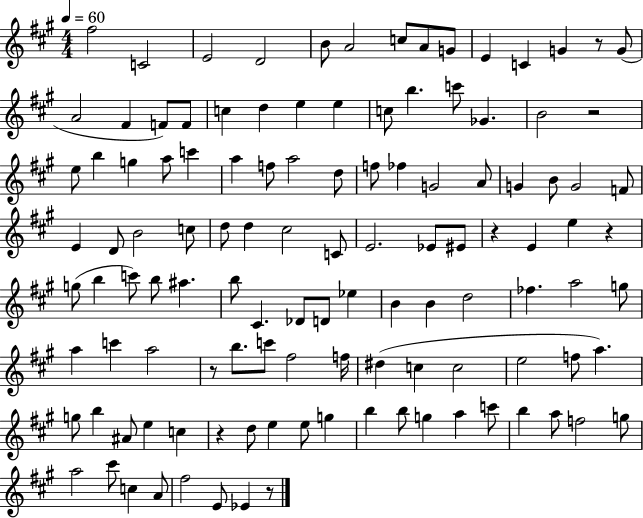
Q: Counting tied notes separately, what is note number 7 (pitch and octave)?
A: C5